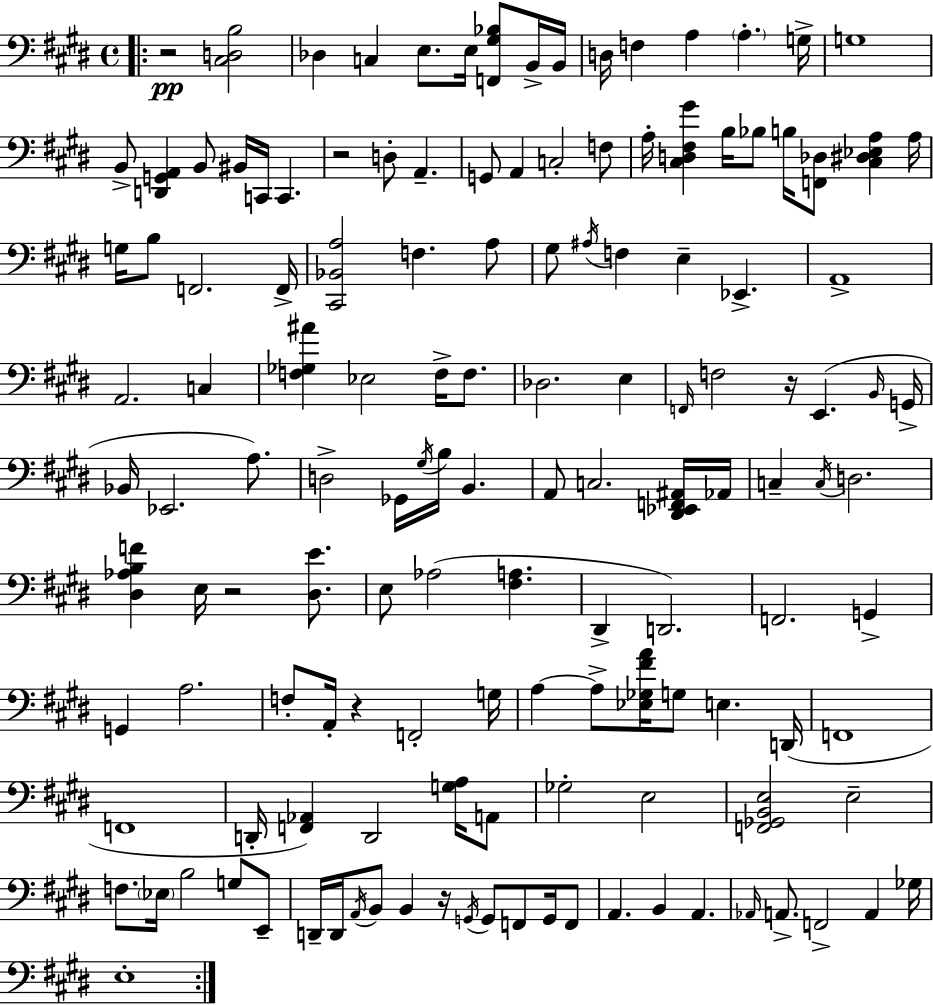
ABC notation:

X:1
T:
M:C
L:1/8
K:E clef=bass
|: !pp!z4 [C,=D,B,]4 | _D,2 =C,2 E,3/2 E,/2 [=F,,G,_B,] !accent!=B,,/2 =B,,/2 | =D,/2 =F,2 A,2 .A,3 !accent!=G,/2 | =G,8 |
!accent!B,, [=D,,=G,,A,,]2 B,, ^B,,/2 =C,,/2 =C,,3 | z4 .=D, !tenuto!A,,3 | =G,, A,,2 .=C,4 =F, | .A,/2 [C,=D,F,G]2 B,/2 _B, =B,/2 [=F,,_D,] [C,^D,_E,A,]2 A,/2 |
=G,/2 B, =F,,6 !accent!=F,,/2 | [C,,_B,,A,]4 =F,3 A, | G, {/^A,/2} =F,2 !tenuto!E,2 !accent!_E,,3 | !accent!A,,8 |
A,,6 =C,2 | [=F,_G,^A]2 _E,4 !accent!=F,/2 =F,3/2 | _D,6 E,2 | {=F,,/2} =F,4 z/2 (E,,3 {B,,/2} !accent!=G,,/2 |
_B,,/2 _E,,6 A,3/2) | !accent!=D,4 _G,,/2 {/^G,/2} B,/2 B,,3 | A,, =C,6 [D,,_E,,=F,,^A,,]/2 _A,,/2 | !tenuto!=C,2 {/=C,/2} =D,6 |
[D,_A,B,=F]2 E,/2 z4 [D,E]3/2 | E, (_A,4 [F,=A,]3 | !accent!D,,2 =D,,6) | =F,,6 !accent!=G,,2 |
=G,,2 A,6 | .=F, .A,,/2 z2 .=F,,4 =G,/2 | A,2- !accent!A, [_E,_G,FA]/2 =G, =E,3 (=D,,/2 | =F,,8 |
=F,,8 | .=D,,/2 [=F,,_A,,]2) =D,,4 [=G,=A,]/2 =A,, | ._G,4 E,4 | [=F,,_G,,B,,E,]4 !tenuto!E,4 |
=F,3/2 _E,/2 B,4 =G, !tenuto!=E,, | !tenuto!=D,,/2 =D,,/2 {/A,,/2} B,, B,,2 z/2 {/=G,,/2} =G,, =F,, =G,,/2 =F,, | A,,3 B,,2 A,,3 | {_A,,/2} !accent!=A,,3/2 !accent!=F,,4 =A,,2 _G,/2 |
.E,8 :|